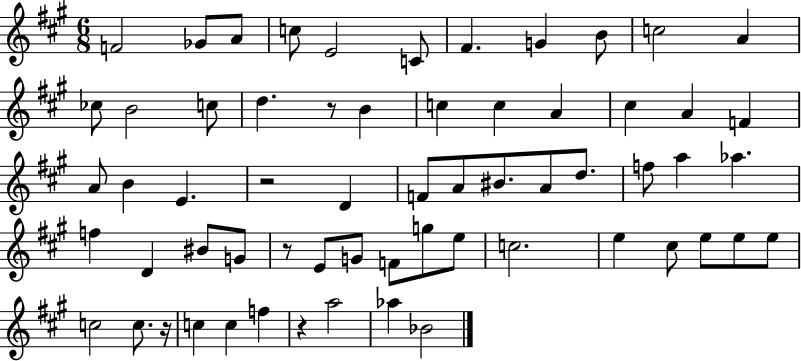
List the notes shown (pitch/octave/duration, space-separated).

F4/h Gb4/e A4/e C5/e E4/h C4/e F#4/q. G4/q B4/e C5/h A4/q Cb5/e B4/h C5/e D5/q. R/e B4/q C5/q C5/q A4/q C#5/q A4/q F4/q A4/e B4/q E4/q. R/h D4/q F4/e A4/e B#4/e. A4/e D5/e. F5/e A5/q Ab5/q. F5/q D4/q B#4/e G4/e R/e E4/e G4/e F4/e G5/e E5/e C5/h. E5/q C#5/e E5/e E5/e E5/e C5/h C5/e. R/s C5/q C5/q F5/q R/q A5/h Ab5/q Bb4/h